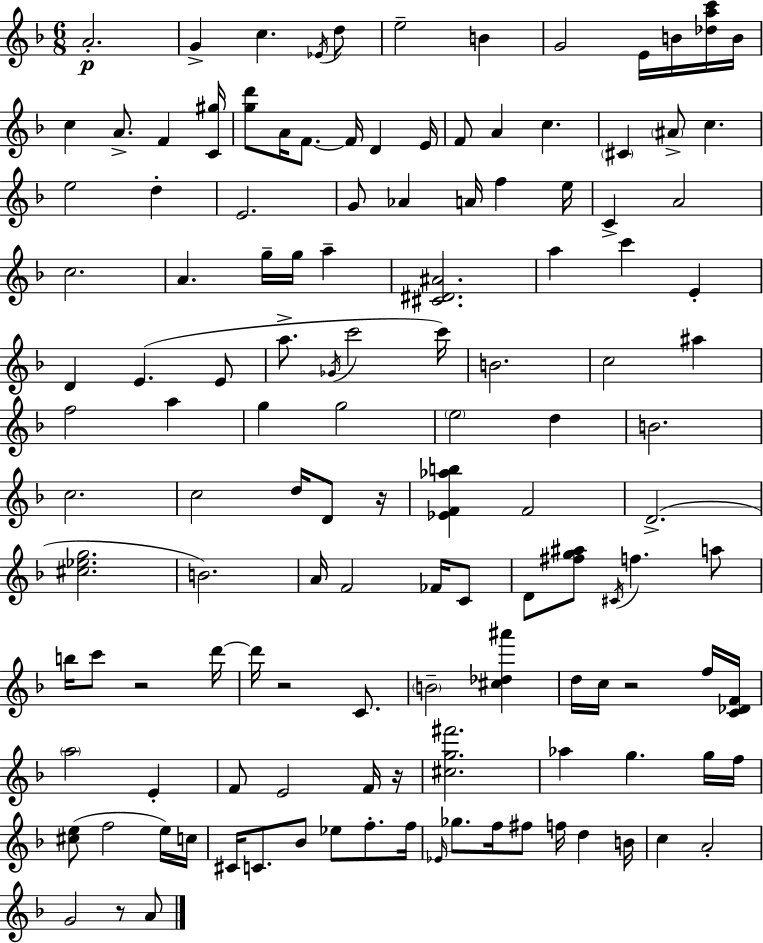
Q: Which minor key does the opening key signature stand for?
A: D minor